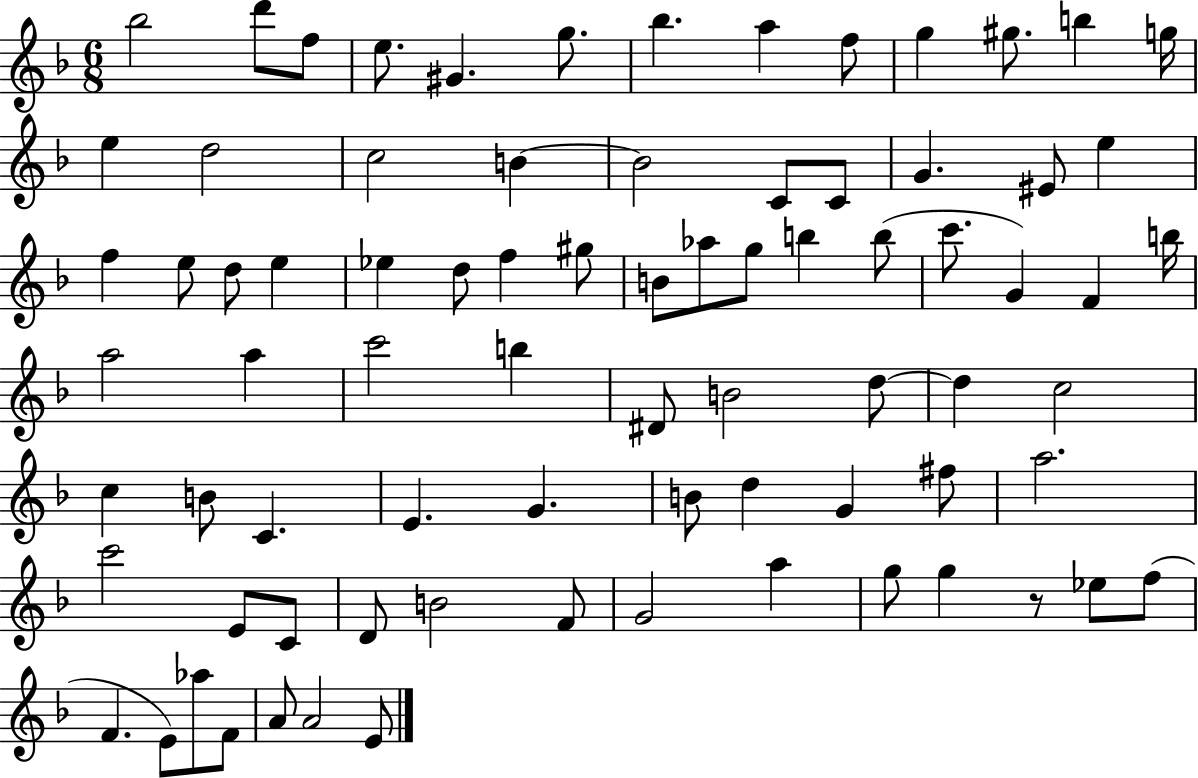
X:1
T:
M:6/8
L:1/8
K:F
b4 d' f | e3/2 ^G3 =g3/2 | b3 a2 f | g2 ^g3/2 =b2 =g/2 |
e2 d4 | c4 =B2- | =B4 C C | G3 ^E =e2 |
f2 e d e2 | _e2 d f2 ^g | =B _a g =b2 (=b | c'3/2 G2) F2 =b/2 |
a4 a2 | c'4 =b2 | ^D =B4 =d- | d2 c4 |
c2 =B C3 | E3 G3 | =B d2 G2 ^f | a6 |
c'4 E C | D =B4 F | G4 a2 | g g2 z _e (f |
F3 E) _a F | A A4 E |]